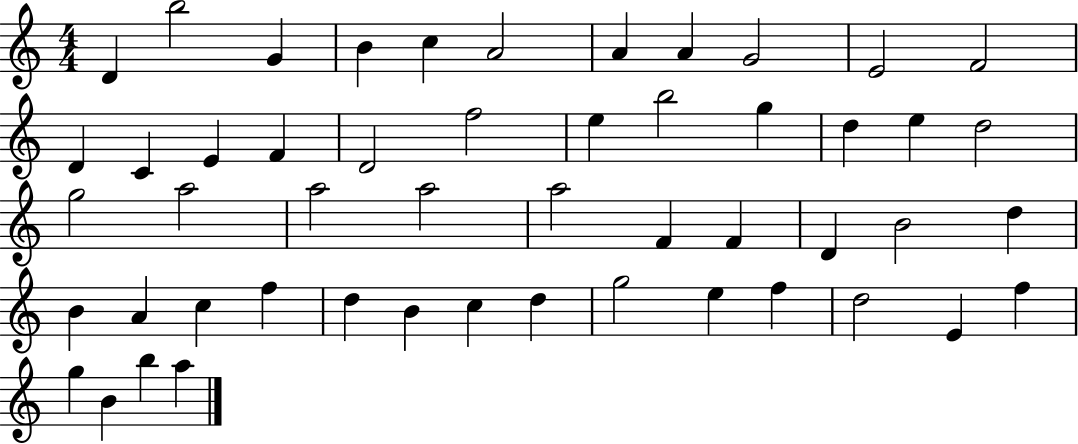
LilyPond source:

{
  \clef treble
  \numericTimeSignature
  \time 4/4
  \key c \major
  d'4 b''2 g'4 | b'4 c''4 a'2 | a'4 a'4 g'2 | e'2 f'2 | \break d'4 c'4 e'4 f'4 | d'2 f''2 | e''4 b''2 g''4 | d''4 e''4 d''2 | \break g''2 a''2 | a''2 a''2 | a''2 f'4 f'4 | d'4 b'2 d''4 | \break b'4 a'4 c''4 f''4 | d''4 b'4 c''4 d''4 | g''2 e''4 f''4 | d''2 e'4 f''4 | \break g''4 b'4 b''4 a''4 | \bar "|."
}